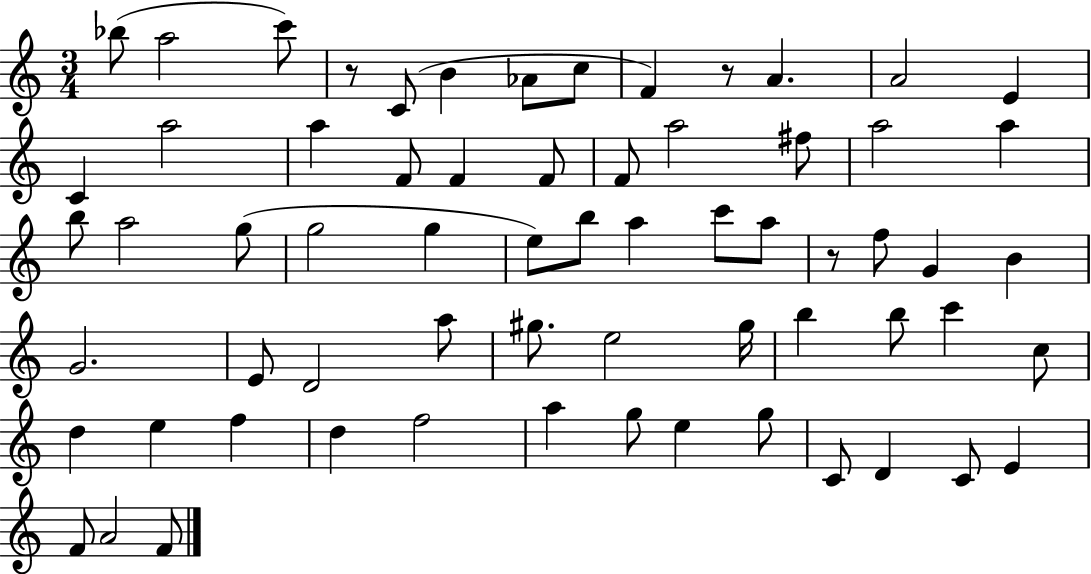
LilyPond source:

{
  \clef treble
  \numericTimeSignature
  \time 3/4
  \key c \major
  bes''8( a''2 c'''8) | r8 c'8( b'4 aes'8 c''8 | f'4) r8 a'4. | a'2 e'4 | \break c'4 a''2 | a''4 f'8 f'4 f'8 | f'8 a''2 fis''8 | a''2 a''4 | \break b''8 a''2 g''8( | g''2 g''4 | e''8) b''8 a''4 c'''8 a''8 | r8 f''8 g'4 b'4 | \break g'2. | e'8 d'2 a''8 | gis''8. e''2 gis''16 | b''4 b''8 c'''4 c''8 | \break d''4 e''4 f''4 | d''4 f''2 | a''4 g''8 e''4 g''8 | c'8 d'4 c'8 e'4 | \break f'8 a'2 f'8 | \bar "|."
}